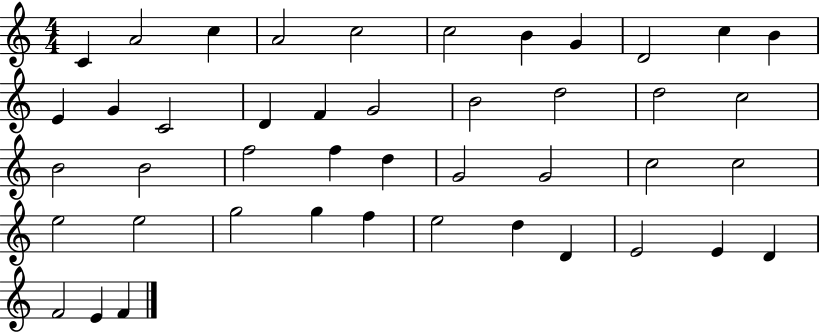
{
  \clef treble
  \numericTimeSignature
  \time 4/4
  \key c \major
  c'4 a'2 c''4 | a'2 c''2 | c''2 b'4 g'4 | d'2 c''4 b'4 | \break e'4 g'4 c'2 | d'4 f'4 g'2 | b'2 d''2 | d''2 c''2 | \break b'2 b'2 | f''2 f''4 d''4 | g'2 g'2 | c''2 c''2 | \break e''2 e''2 | g''2 g''4 f''4 | e''2 d''4 d'4 | e'2 e'4 d'4 | \break f'2 e'4 f'4 | \bar "|."
}